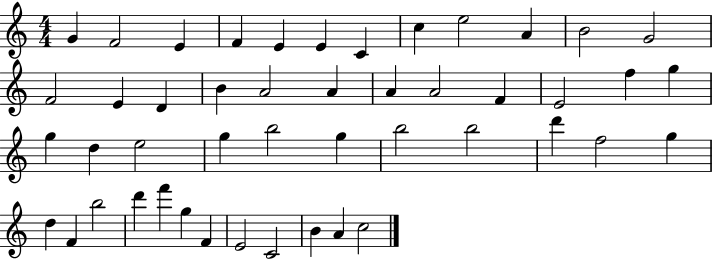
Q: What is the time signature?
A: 4/4